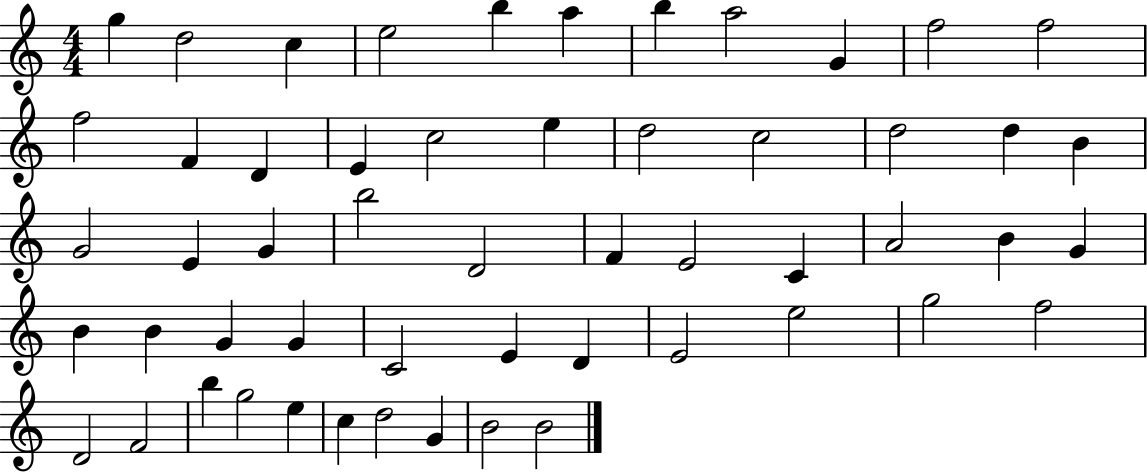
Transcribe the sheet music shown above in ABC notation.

X:1
T:
M:4/4
L:1/8
K:C
g2 d4 c2 | e4 b2 a2 | b2 a4 G2 | f4 f4 |
f4 F2 D2 | E2 c4 e2 | d4 c4 | d4 d2 B2 |
G4 E2 G2 | b4 D4 | F2 E4 C2 | A4 B2 G2 |
B2 B2 G2 G2 | C4 E2 D2 | E4 e4 | g4 f4 |
D4 F4 | b2 g4 e2 | c2 d4 G2 | B4 B4 |]